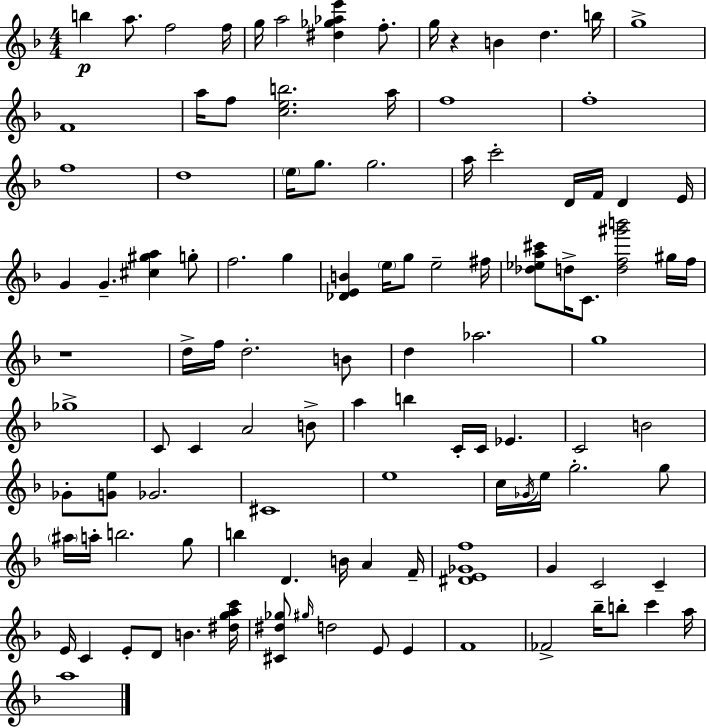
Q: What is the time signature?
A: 4/4